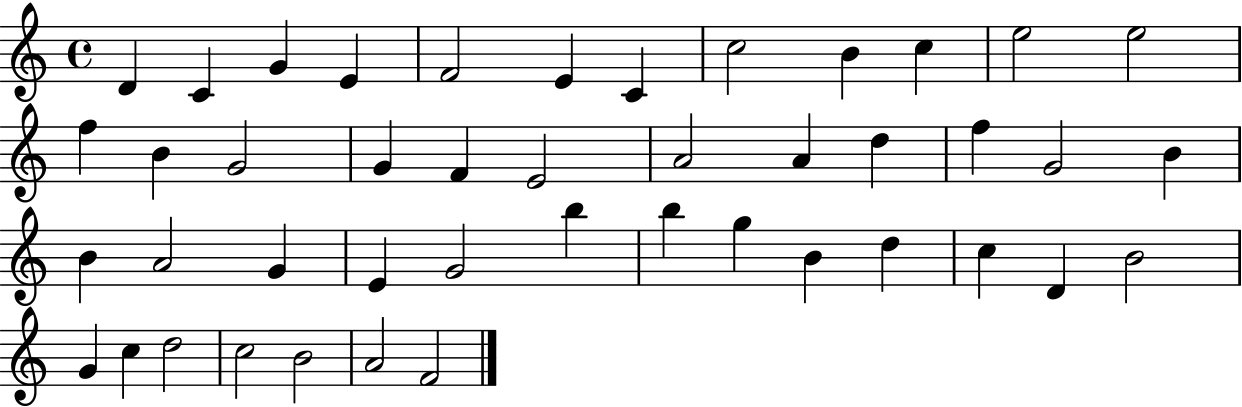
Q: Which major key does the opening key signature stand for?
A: C major